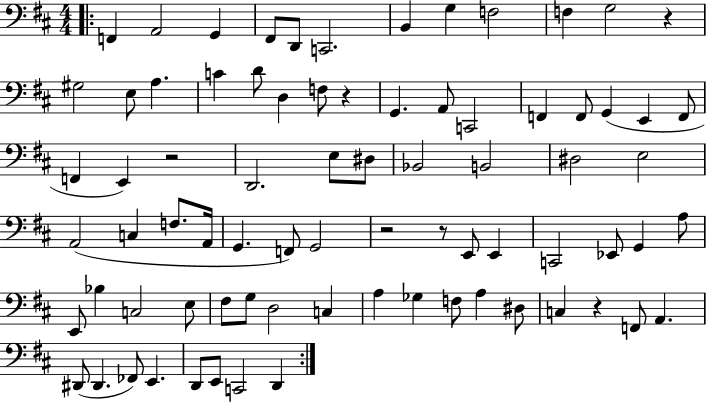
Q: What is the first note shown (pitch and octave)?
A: F2